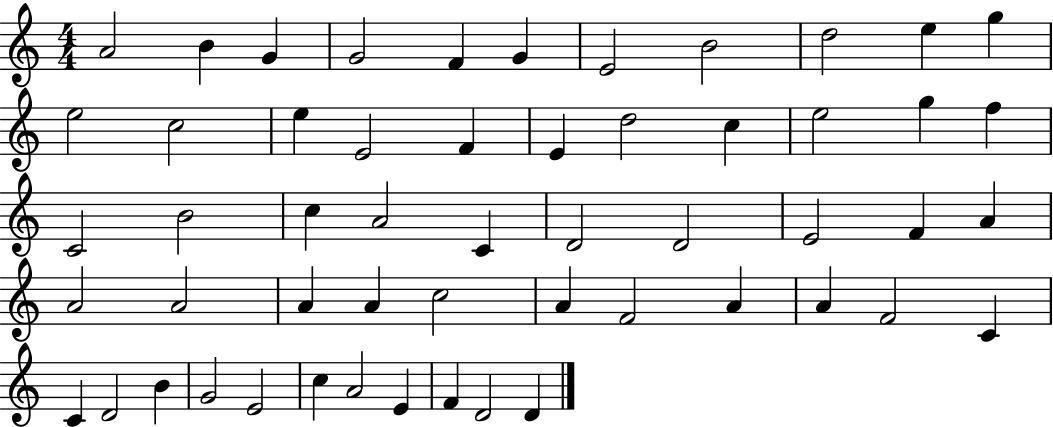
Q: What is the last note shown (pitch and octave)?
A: D4